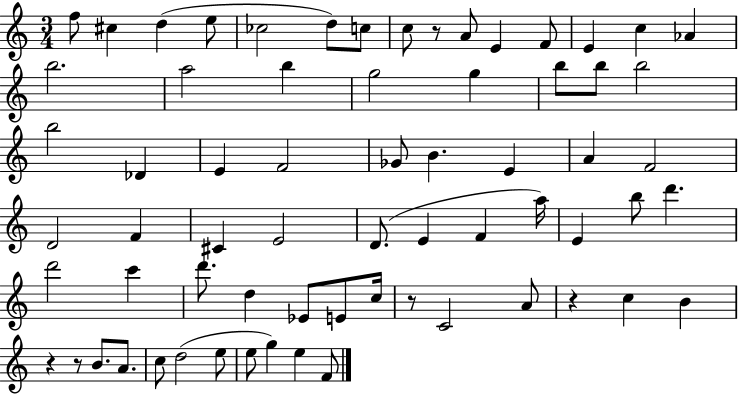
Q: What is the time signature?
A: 3/4